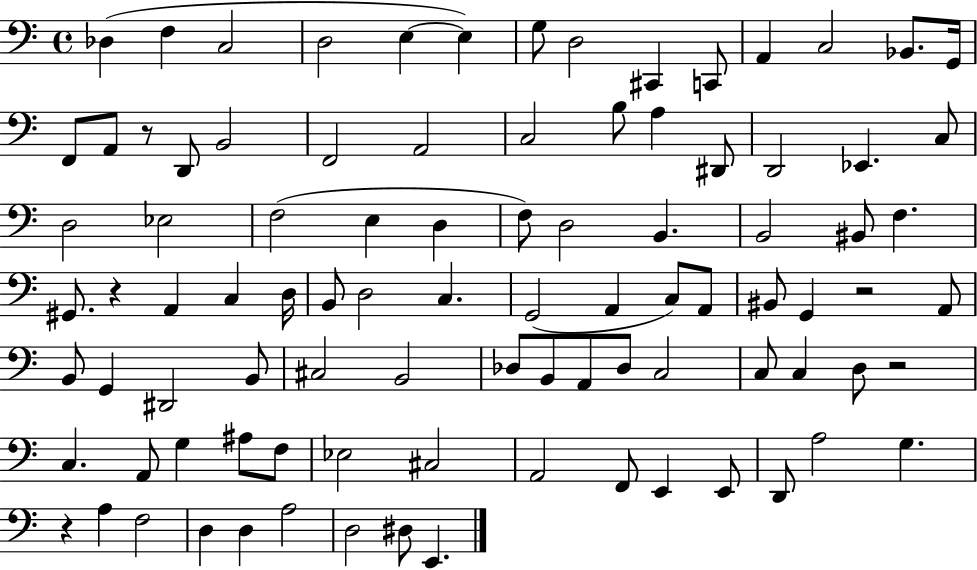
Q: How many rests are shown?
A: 5